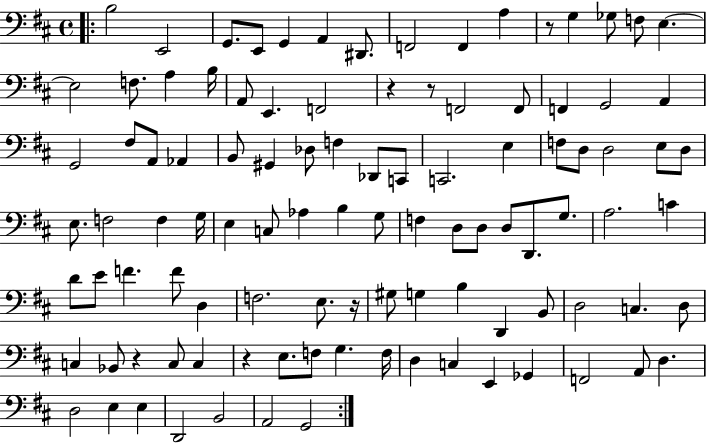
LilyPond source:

{
  \clef bass
  \time 4/4
  \defaultTimeSignature
  \key d \major
  \repeat volta 2 { \bar ".|:" b2 e,2 | g,8. e,8 g,4 a,4 dis,8. | f,2 f,4 a4 | r8 g4 ges8 f8 e4.~ | \break e2 f8. a4 b16 | a,8 e,4. f,2 | r4 r8 f,2 f,8 | f,4 g,2 a,4 | \break g,2 fis8 a,8 aes,4 | b,8 gis,4 des8 f4 des,8 c,8 | c,2. e4 | f8 d8 d2 e8 d8 | \break e8. f2 f4 g16 | e4 c8 aes4 b4 g8 | f4 d8 d8 d8 d,8. g8. | a2. c'4 | \break d'8 e'8 f'4. f'8 d4 | f2. e8. r16 | gis8 g4 b4 d,4 b,8 | d2 c4. d8 | \break c4 bes,8 r4 c8 c4 | r4 e8. f8 g4. f16 | d4 c4 e,4 ges,4 | f,2 a,8 d4. | \break d2 e4 e4 | d,2 b,2 | a,2 g,2 | }
}